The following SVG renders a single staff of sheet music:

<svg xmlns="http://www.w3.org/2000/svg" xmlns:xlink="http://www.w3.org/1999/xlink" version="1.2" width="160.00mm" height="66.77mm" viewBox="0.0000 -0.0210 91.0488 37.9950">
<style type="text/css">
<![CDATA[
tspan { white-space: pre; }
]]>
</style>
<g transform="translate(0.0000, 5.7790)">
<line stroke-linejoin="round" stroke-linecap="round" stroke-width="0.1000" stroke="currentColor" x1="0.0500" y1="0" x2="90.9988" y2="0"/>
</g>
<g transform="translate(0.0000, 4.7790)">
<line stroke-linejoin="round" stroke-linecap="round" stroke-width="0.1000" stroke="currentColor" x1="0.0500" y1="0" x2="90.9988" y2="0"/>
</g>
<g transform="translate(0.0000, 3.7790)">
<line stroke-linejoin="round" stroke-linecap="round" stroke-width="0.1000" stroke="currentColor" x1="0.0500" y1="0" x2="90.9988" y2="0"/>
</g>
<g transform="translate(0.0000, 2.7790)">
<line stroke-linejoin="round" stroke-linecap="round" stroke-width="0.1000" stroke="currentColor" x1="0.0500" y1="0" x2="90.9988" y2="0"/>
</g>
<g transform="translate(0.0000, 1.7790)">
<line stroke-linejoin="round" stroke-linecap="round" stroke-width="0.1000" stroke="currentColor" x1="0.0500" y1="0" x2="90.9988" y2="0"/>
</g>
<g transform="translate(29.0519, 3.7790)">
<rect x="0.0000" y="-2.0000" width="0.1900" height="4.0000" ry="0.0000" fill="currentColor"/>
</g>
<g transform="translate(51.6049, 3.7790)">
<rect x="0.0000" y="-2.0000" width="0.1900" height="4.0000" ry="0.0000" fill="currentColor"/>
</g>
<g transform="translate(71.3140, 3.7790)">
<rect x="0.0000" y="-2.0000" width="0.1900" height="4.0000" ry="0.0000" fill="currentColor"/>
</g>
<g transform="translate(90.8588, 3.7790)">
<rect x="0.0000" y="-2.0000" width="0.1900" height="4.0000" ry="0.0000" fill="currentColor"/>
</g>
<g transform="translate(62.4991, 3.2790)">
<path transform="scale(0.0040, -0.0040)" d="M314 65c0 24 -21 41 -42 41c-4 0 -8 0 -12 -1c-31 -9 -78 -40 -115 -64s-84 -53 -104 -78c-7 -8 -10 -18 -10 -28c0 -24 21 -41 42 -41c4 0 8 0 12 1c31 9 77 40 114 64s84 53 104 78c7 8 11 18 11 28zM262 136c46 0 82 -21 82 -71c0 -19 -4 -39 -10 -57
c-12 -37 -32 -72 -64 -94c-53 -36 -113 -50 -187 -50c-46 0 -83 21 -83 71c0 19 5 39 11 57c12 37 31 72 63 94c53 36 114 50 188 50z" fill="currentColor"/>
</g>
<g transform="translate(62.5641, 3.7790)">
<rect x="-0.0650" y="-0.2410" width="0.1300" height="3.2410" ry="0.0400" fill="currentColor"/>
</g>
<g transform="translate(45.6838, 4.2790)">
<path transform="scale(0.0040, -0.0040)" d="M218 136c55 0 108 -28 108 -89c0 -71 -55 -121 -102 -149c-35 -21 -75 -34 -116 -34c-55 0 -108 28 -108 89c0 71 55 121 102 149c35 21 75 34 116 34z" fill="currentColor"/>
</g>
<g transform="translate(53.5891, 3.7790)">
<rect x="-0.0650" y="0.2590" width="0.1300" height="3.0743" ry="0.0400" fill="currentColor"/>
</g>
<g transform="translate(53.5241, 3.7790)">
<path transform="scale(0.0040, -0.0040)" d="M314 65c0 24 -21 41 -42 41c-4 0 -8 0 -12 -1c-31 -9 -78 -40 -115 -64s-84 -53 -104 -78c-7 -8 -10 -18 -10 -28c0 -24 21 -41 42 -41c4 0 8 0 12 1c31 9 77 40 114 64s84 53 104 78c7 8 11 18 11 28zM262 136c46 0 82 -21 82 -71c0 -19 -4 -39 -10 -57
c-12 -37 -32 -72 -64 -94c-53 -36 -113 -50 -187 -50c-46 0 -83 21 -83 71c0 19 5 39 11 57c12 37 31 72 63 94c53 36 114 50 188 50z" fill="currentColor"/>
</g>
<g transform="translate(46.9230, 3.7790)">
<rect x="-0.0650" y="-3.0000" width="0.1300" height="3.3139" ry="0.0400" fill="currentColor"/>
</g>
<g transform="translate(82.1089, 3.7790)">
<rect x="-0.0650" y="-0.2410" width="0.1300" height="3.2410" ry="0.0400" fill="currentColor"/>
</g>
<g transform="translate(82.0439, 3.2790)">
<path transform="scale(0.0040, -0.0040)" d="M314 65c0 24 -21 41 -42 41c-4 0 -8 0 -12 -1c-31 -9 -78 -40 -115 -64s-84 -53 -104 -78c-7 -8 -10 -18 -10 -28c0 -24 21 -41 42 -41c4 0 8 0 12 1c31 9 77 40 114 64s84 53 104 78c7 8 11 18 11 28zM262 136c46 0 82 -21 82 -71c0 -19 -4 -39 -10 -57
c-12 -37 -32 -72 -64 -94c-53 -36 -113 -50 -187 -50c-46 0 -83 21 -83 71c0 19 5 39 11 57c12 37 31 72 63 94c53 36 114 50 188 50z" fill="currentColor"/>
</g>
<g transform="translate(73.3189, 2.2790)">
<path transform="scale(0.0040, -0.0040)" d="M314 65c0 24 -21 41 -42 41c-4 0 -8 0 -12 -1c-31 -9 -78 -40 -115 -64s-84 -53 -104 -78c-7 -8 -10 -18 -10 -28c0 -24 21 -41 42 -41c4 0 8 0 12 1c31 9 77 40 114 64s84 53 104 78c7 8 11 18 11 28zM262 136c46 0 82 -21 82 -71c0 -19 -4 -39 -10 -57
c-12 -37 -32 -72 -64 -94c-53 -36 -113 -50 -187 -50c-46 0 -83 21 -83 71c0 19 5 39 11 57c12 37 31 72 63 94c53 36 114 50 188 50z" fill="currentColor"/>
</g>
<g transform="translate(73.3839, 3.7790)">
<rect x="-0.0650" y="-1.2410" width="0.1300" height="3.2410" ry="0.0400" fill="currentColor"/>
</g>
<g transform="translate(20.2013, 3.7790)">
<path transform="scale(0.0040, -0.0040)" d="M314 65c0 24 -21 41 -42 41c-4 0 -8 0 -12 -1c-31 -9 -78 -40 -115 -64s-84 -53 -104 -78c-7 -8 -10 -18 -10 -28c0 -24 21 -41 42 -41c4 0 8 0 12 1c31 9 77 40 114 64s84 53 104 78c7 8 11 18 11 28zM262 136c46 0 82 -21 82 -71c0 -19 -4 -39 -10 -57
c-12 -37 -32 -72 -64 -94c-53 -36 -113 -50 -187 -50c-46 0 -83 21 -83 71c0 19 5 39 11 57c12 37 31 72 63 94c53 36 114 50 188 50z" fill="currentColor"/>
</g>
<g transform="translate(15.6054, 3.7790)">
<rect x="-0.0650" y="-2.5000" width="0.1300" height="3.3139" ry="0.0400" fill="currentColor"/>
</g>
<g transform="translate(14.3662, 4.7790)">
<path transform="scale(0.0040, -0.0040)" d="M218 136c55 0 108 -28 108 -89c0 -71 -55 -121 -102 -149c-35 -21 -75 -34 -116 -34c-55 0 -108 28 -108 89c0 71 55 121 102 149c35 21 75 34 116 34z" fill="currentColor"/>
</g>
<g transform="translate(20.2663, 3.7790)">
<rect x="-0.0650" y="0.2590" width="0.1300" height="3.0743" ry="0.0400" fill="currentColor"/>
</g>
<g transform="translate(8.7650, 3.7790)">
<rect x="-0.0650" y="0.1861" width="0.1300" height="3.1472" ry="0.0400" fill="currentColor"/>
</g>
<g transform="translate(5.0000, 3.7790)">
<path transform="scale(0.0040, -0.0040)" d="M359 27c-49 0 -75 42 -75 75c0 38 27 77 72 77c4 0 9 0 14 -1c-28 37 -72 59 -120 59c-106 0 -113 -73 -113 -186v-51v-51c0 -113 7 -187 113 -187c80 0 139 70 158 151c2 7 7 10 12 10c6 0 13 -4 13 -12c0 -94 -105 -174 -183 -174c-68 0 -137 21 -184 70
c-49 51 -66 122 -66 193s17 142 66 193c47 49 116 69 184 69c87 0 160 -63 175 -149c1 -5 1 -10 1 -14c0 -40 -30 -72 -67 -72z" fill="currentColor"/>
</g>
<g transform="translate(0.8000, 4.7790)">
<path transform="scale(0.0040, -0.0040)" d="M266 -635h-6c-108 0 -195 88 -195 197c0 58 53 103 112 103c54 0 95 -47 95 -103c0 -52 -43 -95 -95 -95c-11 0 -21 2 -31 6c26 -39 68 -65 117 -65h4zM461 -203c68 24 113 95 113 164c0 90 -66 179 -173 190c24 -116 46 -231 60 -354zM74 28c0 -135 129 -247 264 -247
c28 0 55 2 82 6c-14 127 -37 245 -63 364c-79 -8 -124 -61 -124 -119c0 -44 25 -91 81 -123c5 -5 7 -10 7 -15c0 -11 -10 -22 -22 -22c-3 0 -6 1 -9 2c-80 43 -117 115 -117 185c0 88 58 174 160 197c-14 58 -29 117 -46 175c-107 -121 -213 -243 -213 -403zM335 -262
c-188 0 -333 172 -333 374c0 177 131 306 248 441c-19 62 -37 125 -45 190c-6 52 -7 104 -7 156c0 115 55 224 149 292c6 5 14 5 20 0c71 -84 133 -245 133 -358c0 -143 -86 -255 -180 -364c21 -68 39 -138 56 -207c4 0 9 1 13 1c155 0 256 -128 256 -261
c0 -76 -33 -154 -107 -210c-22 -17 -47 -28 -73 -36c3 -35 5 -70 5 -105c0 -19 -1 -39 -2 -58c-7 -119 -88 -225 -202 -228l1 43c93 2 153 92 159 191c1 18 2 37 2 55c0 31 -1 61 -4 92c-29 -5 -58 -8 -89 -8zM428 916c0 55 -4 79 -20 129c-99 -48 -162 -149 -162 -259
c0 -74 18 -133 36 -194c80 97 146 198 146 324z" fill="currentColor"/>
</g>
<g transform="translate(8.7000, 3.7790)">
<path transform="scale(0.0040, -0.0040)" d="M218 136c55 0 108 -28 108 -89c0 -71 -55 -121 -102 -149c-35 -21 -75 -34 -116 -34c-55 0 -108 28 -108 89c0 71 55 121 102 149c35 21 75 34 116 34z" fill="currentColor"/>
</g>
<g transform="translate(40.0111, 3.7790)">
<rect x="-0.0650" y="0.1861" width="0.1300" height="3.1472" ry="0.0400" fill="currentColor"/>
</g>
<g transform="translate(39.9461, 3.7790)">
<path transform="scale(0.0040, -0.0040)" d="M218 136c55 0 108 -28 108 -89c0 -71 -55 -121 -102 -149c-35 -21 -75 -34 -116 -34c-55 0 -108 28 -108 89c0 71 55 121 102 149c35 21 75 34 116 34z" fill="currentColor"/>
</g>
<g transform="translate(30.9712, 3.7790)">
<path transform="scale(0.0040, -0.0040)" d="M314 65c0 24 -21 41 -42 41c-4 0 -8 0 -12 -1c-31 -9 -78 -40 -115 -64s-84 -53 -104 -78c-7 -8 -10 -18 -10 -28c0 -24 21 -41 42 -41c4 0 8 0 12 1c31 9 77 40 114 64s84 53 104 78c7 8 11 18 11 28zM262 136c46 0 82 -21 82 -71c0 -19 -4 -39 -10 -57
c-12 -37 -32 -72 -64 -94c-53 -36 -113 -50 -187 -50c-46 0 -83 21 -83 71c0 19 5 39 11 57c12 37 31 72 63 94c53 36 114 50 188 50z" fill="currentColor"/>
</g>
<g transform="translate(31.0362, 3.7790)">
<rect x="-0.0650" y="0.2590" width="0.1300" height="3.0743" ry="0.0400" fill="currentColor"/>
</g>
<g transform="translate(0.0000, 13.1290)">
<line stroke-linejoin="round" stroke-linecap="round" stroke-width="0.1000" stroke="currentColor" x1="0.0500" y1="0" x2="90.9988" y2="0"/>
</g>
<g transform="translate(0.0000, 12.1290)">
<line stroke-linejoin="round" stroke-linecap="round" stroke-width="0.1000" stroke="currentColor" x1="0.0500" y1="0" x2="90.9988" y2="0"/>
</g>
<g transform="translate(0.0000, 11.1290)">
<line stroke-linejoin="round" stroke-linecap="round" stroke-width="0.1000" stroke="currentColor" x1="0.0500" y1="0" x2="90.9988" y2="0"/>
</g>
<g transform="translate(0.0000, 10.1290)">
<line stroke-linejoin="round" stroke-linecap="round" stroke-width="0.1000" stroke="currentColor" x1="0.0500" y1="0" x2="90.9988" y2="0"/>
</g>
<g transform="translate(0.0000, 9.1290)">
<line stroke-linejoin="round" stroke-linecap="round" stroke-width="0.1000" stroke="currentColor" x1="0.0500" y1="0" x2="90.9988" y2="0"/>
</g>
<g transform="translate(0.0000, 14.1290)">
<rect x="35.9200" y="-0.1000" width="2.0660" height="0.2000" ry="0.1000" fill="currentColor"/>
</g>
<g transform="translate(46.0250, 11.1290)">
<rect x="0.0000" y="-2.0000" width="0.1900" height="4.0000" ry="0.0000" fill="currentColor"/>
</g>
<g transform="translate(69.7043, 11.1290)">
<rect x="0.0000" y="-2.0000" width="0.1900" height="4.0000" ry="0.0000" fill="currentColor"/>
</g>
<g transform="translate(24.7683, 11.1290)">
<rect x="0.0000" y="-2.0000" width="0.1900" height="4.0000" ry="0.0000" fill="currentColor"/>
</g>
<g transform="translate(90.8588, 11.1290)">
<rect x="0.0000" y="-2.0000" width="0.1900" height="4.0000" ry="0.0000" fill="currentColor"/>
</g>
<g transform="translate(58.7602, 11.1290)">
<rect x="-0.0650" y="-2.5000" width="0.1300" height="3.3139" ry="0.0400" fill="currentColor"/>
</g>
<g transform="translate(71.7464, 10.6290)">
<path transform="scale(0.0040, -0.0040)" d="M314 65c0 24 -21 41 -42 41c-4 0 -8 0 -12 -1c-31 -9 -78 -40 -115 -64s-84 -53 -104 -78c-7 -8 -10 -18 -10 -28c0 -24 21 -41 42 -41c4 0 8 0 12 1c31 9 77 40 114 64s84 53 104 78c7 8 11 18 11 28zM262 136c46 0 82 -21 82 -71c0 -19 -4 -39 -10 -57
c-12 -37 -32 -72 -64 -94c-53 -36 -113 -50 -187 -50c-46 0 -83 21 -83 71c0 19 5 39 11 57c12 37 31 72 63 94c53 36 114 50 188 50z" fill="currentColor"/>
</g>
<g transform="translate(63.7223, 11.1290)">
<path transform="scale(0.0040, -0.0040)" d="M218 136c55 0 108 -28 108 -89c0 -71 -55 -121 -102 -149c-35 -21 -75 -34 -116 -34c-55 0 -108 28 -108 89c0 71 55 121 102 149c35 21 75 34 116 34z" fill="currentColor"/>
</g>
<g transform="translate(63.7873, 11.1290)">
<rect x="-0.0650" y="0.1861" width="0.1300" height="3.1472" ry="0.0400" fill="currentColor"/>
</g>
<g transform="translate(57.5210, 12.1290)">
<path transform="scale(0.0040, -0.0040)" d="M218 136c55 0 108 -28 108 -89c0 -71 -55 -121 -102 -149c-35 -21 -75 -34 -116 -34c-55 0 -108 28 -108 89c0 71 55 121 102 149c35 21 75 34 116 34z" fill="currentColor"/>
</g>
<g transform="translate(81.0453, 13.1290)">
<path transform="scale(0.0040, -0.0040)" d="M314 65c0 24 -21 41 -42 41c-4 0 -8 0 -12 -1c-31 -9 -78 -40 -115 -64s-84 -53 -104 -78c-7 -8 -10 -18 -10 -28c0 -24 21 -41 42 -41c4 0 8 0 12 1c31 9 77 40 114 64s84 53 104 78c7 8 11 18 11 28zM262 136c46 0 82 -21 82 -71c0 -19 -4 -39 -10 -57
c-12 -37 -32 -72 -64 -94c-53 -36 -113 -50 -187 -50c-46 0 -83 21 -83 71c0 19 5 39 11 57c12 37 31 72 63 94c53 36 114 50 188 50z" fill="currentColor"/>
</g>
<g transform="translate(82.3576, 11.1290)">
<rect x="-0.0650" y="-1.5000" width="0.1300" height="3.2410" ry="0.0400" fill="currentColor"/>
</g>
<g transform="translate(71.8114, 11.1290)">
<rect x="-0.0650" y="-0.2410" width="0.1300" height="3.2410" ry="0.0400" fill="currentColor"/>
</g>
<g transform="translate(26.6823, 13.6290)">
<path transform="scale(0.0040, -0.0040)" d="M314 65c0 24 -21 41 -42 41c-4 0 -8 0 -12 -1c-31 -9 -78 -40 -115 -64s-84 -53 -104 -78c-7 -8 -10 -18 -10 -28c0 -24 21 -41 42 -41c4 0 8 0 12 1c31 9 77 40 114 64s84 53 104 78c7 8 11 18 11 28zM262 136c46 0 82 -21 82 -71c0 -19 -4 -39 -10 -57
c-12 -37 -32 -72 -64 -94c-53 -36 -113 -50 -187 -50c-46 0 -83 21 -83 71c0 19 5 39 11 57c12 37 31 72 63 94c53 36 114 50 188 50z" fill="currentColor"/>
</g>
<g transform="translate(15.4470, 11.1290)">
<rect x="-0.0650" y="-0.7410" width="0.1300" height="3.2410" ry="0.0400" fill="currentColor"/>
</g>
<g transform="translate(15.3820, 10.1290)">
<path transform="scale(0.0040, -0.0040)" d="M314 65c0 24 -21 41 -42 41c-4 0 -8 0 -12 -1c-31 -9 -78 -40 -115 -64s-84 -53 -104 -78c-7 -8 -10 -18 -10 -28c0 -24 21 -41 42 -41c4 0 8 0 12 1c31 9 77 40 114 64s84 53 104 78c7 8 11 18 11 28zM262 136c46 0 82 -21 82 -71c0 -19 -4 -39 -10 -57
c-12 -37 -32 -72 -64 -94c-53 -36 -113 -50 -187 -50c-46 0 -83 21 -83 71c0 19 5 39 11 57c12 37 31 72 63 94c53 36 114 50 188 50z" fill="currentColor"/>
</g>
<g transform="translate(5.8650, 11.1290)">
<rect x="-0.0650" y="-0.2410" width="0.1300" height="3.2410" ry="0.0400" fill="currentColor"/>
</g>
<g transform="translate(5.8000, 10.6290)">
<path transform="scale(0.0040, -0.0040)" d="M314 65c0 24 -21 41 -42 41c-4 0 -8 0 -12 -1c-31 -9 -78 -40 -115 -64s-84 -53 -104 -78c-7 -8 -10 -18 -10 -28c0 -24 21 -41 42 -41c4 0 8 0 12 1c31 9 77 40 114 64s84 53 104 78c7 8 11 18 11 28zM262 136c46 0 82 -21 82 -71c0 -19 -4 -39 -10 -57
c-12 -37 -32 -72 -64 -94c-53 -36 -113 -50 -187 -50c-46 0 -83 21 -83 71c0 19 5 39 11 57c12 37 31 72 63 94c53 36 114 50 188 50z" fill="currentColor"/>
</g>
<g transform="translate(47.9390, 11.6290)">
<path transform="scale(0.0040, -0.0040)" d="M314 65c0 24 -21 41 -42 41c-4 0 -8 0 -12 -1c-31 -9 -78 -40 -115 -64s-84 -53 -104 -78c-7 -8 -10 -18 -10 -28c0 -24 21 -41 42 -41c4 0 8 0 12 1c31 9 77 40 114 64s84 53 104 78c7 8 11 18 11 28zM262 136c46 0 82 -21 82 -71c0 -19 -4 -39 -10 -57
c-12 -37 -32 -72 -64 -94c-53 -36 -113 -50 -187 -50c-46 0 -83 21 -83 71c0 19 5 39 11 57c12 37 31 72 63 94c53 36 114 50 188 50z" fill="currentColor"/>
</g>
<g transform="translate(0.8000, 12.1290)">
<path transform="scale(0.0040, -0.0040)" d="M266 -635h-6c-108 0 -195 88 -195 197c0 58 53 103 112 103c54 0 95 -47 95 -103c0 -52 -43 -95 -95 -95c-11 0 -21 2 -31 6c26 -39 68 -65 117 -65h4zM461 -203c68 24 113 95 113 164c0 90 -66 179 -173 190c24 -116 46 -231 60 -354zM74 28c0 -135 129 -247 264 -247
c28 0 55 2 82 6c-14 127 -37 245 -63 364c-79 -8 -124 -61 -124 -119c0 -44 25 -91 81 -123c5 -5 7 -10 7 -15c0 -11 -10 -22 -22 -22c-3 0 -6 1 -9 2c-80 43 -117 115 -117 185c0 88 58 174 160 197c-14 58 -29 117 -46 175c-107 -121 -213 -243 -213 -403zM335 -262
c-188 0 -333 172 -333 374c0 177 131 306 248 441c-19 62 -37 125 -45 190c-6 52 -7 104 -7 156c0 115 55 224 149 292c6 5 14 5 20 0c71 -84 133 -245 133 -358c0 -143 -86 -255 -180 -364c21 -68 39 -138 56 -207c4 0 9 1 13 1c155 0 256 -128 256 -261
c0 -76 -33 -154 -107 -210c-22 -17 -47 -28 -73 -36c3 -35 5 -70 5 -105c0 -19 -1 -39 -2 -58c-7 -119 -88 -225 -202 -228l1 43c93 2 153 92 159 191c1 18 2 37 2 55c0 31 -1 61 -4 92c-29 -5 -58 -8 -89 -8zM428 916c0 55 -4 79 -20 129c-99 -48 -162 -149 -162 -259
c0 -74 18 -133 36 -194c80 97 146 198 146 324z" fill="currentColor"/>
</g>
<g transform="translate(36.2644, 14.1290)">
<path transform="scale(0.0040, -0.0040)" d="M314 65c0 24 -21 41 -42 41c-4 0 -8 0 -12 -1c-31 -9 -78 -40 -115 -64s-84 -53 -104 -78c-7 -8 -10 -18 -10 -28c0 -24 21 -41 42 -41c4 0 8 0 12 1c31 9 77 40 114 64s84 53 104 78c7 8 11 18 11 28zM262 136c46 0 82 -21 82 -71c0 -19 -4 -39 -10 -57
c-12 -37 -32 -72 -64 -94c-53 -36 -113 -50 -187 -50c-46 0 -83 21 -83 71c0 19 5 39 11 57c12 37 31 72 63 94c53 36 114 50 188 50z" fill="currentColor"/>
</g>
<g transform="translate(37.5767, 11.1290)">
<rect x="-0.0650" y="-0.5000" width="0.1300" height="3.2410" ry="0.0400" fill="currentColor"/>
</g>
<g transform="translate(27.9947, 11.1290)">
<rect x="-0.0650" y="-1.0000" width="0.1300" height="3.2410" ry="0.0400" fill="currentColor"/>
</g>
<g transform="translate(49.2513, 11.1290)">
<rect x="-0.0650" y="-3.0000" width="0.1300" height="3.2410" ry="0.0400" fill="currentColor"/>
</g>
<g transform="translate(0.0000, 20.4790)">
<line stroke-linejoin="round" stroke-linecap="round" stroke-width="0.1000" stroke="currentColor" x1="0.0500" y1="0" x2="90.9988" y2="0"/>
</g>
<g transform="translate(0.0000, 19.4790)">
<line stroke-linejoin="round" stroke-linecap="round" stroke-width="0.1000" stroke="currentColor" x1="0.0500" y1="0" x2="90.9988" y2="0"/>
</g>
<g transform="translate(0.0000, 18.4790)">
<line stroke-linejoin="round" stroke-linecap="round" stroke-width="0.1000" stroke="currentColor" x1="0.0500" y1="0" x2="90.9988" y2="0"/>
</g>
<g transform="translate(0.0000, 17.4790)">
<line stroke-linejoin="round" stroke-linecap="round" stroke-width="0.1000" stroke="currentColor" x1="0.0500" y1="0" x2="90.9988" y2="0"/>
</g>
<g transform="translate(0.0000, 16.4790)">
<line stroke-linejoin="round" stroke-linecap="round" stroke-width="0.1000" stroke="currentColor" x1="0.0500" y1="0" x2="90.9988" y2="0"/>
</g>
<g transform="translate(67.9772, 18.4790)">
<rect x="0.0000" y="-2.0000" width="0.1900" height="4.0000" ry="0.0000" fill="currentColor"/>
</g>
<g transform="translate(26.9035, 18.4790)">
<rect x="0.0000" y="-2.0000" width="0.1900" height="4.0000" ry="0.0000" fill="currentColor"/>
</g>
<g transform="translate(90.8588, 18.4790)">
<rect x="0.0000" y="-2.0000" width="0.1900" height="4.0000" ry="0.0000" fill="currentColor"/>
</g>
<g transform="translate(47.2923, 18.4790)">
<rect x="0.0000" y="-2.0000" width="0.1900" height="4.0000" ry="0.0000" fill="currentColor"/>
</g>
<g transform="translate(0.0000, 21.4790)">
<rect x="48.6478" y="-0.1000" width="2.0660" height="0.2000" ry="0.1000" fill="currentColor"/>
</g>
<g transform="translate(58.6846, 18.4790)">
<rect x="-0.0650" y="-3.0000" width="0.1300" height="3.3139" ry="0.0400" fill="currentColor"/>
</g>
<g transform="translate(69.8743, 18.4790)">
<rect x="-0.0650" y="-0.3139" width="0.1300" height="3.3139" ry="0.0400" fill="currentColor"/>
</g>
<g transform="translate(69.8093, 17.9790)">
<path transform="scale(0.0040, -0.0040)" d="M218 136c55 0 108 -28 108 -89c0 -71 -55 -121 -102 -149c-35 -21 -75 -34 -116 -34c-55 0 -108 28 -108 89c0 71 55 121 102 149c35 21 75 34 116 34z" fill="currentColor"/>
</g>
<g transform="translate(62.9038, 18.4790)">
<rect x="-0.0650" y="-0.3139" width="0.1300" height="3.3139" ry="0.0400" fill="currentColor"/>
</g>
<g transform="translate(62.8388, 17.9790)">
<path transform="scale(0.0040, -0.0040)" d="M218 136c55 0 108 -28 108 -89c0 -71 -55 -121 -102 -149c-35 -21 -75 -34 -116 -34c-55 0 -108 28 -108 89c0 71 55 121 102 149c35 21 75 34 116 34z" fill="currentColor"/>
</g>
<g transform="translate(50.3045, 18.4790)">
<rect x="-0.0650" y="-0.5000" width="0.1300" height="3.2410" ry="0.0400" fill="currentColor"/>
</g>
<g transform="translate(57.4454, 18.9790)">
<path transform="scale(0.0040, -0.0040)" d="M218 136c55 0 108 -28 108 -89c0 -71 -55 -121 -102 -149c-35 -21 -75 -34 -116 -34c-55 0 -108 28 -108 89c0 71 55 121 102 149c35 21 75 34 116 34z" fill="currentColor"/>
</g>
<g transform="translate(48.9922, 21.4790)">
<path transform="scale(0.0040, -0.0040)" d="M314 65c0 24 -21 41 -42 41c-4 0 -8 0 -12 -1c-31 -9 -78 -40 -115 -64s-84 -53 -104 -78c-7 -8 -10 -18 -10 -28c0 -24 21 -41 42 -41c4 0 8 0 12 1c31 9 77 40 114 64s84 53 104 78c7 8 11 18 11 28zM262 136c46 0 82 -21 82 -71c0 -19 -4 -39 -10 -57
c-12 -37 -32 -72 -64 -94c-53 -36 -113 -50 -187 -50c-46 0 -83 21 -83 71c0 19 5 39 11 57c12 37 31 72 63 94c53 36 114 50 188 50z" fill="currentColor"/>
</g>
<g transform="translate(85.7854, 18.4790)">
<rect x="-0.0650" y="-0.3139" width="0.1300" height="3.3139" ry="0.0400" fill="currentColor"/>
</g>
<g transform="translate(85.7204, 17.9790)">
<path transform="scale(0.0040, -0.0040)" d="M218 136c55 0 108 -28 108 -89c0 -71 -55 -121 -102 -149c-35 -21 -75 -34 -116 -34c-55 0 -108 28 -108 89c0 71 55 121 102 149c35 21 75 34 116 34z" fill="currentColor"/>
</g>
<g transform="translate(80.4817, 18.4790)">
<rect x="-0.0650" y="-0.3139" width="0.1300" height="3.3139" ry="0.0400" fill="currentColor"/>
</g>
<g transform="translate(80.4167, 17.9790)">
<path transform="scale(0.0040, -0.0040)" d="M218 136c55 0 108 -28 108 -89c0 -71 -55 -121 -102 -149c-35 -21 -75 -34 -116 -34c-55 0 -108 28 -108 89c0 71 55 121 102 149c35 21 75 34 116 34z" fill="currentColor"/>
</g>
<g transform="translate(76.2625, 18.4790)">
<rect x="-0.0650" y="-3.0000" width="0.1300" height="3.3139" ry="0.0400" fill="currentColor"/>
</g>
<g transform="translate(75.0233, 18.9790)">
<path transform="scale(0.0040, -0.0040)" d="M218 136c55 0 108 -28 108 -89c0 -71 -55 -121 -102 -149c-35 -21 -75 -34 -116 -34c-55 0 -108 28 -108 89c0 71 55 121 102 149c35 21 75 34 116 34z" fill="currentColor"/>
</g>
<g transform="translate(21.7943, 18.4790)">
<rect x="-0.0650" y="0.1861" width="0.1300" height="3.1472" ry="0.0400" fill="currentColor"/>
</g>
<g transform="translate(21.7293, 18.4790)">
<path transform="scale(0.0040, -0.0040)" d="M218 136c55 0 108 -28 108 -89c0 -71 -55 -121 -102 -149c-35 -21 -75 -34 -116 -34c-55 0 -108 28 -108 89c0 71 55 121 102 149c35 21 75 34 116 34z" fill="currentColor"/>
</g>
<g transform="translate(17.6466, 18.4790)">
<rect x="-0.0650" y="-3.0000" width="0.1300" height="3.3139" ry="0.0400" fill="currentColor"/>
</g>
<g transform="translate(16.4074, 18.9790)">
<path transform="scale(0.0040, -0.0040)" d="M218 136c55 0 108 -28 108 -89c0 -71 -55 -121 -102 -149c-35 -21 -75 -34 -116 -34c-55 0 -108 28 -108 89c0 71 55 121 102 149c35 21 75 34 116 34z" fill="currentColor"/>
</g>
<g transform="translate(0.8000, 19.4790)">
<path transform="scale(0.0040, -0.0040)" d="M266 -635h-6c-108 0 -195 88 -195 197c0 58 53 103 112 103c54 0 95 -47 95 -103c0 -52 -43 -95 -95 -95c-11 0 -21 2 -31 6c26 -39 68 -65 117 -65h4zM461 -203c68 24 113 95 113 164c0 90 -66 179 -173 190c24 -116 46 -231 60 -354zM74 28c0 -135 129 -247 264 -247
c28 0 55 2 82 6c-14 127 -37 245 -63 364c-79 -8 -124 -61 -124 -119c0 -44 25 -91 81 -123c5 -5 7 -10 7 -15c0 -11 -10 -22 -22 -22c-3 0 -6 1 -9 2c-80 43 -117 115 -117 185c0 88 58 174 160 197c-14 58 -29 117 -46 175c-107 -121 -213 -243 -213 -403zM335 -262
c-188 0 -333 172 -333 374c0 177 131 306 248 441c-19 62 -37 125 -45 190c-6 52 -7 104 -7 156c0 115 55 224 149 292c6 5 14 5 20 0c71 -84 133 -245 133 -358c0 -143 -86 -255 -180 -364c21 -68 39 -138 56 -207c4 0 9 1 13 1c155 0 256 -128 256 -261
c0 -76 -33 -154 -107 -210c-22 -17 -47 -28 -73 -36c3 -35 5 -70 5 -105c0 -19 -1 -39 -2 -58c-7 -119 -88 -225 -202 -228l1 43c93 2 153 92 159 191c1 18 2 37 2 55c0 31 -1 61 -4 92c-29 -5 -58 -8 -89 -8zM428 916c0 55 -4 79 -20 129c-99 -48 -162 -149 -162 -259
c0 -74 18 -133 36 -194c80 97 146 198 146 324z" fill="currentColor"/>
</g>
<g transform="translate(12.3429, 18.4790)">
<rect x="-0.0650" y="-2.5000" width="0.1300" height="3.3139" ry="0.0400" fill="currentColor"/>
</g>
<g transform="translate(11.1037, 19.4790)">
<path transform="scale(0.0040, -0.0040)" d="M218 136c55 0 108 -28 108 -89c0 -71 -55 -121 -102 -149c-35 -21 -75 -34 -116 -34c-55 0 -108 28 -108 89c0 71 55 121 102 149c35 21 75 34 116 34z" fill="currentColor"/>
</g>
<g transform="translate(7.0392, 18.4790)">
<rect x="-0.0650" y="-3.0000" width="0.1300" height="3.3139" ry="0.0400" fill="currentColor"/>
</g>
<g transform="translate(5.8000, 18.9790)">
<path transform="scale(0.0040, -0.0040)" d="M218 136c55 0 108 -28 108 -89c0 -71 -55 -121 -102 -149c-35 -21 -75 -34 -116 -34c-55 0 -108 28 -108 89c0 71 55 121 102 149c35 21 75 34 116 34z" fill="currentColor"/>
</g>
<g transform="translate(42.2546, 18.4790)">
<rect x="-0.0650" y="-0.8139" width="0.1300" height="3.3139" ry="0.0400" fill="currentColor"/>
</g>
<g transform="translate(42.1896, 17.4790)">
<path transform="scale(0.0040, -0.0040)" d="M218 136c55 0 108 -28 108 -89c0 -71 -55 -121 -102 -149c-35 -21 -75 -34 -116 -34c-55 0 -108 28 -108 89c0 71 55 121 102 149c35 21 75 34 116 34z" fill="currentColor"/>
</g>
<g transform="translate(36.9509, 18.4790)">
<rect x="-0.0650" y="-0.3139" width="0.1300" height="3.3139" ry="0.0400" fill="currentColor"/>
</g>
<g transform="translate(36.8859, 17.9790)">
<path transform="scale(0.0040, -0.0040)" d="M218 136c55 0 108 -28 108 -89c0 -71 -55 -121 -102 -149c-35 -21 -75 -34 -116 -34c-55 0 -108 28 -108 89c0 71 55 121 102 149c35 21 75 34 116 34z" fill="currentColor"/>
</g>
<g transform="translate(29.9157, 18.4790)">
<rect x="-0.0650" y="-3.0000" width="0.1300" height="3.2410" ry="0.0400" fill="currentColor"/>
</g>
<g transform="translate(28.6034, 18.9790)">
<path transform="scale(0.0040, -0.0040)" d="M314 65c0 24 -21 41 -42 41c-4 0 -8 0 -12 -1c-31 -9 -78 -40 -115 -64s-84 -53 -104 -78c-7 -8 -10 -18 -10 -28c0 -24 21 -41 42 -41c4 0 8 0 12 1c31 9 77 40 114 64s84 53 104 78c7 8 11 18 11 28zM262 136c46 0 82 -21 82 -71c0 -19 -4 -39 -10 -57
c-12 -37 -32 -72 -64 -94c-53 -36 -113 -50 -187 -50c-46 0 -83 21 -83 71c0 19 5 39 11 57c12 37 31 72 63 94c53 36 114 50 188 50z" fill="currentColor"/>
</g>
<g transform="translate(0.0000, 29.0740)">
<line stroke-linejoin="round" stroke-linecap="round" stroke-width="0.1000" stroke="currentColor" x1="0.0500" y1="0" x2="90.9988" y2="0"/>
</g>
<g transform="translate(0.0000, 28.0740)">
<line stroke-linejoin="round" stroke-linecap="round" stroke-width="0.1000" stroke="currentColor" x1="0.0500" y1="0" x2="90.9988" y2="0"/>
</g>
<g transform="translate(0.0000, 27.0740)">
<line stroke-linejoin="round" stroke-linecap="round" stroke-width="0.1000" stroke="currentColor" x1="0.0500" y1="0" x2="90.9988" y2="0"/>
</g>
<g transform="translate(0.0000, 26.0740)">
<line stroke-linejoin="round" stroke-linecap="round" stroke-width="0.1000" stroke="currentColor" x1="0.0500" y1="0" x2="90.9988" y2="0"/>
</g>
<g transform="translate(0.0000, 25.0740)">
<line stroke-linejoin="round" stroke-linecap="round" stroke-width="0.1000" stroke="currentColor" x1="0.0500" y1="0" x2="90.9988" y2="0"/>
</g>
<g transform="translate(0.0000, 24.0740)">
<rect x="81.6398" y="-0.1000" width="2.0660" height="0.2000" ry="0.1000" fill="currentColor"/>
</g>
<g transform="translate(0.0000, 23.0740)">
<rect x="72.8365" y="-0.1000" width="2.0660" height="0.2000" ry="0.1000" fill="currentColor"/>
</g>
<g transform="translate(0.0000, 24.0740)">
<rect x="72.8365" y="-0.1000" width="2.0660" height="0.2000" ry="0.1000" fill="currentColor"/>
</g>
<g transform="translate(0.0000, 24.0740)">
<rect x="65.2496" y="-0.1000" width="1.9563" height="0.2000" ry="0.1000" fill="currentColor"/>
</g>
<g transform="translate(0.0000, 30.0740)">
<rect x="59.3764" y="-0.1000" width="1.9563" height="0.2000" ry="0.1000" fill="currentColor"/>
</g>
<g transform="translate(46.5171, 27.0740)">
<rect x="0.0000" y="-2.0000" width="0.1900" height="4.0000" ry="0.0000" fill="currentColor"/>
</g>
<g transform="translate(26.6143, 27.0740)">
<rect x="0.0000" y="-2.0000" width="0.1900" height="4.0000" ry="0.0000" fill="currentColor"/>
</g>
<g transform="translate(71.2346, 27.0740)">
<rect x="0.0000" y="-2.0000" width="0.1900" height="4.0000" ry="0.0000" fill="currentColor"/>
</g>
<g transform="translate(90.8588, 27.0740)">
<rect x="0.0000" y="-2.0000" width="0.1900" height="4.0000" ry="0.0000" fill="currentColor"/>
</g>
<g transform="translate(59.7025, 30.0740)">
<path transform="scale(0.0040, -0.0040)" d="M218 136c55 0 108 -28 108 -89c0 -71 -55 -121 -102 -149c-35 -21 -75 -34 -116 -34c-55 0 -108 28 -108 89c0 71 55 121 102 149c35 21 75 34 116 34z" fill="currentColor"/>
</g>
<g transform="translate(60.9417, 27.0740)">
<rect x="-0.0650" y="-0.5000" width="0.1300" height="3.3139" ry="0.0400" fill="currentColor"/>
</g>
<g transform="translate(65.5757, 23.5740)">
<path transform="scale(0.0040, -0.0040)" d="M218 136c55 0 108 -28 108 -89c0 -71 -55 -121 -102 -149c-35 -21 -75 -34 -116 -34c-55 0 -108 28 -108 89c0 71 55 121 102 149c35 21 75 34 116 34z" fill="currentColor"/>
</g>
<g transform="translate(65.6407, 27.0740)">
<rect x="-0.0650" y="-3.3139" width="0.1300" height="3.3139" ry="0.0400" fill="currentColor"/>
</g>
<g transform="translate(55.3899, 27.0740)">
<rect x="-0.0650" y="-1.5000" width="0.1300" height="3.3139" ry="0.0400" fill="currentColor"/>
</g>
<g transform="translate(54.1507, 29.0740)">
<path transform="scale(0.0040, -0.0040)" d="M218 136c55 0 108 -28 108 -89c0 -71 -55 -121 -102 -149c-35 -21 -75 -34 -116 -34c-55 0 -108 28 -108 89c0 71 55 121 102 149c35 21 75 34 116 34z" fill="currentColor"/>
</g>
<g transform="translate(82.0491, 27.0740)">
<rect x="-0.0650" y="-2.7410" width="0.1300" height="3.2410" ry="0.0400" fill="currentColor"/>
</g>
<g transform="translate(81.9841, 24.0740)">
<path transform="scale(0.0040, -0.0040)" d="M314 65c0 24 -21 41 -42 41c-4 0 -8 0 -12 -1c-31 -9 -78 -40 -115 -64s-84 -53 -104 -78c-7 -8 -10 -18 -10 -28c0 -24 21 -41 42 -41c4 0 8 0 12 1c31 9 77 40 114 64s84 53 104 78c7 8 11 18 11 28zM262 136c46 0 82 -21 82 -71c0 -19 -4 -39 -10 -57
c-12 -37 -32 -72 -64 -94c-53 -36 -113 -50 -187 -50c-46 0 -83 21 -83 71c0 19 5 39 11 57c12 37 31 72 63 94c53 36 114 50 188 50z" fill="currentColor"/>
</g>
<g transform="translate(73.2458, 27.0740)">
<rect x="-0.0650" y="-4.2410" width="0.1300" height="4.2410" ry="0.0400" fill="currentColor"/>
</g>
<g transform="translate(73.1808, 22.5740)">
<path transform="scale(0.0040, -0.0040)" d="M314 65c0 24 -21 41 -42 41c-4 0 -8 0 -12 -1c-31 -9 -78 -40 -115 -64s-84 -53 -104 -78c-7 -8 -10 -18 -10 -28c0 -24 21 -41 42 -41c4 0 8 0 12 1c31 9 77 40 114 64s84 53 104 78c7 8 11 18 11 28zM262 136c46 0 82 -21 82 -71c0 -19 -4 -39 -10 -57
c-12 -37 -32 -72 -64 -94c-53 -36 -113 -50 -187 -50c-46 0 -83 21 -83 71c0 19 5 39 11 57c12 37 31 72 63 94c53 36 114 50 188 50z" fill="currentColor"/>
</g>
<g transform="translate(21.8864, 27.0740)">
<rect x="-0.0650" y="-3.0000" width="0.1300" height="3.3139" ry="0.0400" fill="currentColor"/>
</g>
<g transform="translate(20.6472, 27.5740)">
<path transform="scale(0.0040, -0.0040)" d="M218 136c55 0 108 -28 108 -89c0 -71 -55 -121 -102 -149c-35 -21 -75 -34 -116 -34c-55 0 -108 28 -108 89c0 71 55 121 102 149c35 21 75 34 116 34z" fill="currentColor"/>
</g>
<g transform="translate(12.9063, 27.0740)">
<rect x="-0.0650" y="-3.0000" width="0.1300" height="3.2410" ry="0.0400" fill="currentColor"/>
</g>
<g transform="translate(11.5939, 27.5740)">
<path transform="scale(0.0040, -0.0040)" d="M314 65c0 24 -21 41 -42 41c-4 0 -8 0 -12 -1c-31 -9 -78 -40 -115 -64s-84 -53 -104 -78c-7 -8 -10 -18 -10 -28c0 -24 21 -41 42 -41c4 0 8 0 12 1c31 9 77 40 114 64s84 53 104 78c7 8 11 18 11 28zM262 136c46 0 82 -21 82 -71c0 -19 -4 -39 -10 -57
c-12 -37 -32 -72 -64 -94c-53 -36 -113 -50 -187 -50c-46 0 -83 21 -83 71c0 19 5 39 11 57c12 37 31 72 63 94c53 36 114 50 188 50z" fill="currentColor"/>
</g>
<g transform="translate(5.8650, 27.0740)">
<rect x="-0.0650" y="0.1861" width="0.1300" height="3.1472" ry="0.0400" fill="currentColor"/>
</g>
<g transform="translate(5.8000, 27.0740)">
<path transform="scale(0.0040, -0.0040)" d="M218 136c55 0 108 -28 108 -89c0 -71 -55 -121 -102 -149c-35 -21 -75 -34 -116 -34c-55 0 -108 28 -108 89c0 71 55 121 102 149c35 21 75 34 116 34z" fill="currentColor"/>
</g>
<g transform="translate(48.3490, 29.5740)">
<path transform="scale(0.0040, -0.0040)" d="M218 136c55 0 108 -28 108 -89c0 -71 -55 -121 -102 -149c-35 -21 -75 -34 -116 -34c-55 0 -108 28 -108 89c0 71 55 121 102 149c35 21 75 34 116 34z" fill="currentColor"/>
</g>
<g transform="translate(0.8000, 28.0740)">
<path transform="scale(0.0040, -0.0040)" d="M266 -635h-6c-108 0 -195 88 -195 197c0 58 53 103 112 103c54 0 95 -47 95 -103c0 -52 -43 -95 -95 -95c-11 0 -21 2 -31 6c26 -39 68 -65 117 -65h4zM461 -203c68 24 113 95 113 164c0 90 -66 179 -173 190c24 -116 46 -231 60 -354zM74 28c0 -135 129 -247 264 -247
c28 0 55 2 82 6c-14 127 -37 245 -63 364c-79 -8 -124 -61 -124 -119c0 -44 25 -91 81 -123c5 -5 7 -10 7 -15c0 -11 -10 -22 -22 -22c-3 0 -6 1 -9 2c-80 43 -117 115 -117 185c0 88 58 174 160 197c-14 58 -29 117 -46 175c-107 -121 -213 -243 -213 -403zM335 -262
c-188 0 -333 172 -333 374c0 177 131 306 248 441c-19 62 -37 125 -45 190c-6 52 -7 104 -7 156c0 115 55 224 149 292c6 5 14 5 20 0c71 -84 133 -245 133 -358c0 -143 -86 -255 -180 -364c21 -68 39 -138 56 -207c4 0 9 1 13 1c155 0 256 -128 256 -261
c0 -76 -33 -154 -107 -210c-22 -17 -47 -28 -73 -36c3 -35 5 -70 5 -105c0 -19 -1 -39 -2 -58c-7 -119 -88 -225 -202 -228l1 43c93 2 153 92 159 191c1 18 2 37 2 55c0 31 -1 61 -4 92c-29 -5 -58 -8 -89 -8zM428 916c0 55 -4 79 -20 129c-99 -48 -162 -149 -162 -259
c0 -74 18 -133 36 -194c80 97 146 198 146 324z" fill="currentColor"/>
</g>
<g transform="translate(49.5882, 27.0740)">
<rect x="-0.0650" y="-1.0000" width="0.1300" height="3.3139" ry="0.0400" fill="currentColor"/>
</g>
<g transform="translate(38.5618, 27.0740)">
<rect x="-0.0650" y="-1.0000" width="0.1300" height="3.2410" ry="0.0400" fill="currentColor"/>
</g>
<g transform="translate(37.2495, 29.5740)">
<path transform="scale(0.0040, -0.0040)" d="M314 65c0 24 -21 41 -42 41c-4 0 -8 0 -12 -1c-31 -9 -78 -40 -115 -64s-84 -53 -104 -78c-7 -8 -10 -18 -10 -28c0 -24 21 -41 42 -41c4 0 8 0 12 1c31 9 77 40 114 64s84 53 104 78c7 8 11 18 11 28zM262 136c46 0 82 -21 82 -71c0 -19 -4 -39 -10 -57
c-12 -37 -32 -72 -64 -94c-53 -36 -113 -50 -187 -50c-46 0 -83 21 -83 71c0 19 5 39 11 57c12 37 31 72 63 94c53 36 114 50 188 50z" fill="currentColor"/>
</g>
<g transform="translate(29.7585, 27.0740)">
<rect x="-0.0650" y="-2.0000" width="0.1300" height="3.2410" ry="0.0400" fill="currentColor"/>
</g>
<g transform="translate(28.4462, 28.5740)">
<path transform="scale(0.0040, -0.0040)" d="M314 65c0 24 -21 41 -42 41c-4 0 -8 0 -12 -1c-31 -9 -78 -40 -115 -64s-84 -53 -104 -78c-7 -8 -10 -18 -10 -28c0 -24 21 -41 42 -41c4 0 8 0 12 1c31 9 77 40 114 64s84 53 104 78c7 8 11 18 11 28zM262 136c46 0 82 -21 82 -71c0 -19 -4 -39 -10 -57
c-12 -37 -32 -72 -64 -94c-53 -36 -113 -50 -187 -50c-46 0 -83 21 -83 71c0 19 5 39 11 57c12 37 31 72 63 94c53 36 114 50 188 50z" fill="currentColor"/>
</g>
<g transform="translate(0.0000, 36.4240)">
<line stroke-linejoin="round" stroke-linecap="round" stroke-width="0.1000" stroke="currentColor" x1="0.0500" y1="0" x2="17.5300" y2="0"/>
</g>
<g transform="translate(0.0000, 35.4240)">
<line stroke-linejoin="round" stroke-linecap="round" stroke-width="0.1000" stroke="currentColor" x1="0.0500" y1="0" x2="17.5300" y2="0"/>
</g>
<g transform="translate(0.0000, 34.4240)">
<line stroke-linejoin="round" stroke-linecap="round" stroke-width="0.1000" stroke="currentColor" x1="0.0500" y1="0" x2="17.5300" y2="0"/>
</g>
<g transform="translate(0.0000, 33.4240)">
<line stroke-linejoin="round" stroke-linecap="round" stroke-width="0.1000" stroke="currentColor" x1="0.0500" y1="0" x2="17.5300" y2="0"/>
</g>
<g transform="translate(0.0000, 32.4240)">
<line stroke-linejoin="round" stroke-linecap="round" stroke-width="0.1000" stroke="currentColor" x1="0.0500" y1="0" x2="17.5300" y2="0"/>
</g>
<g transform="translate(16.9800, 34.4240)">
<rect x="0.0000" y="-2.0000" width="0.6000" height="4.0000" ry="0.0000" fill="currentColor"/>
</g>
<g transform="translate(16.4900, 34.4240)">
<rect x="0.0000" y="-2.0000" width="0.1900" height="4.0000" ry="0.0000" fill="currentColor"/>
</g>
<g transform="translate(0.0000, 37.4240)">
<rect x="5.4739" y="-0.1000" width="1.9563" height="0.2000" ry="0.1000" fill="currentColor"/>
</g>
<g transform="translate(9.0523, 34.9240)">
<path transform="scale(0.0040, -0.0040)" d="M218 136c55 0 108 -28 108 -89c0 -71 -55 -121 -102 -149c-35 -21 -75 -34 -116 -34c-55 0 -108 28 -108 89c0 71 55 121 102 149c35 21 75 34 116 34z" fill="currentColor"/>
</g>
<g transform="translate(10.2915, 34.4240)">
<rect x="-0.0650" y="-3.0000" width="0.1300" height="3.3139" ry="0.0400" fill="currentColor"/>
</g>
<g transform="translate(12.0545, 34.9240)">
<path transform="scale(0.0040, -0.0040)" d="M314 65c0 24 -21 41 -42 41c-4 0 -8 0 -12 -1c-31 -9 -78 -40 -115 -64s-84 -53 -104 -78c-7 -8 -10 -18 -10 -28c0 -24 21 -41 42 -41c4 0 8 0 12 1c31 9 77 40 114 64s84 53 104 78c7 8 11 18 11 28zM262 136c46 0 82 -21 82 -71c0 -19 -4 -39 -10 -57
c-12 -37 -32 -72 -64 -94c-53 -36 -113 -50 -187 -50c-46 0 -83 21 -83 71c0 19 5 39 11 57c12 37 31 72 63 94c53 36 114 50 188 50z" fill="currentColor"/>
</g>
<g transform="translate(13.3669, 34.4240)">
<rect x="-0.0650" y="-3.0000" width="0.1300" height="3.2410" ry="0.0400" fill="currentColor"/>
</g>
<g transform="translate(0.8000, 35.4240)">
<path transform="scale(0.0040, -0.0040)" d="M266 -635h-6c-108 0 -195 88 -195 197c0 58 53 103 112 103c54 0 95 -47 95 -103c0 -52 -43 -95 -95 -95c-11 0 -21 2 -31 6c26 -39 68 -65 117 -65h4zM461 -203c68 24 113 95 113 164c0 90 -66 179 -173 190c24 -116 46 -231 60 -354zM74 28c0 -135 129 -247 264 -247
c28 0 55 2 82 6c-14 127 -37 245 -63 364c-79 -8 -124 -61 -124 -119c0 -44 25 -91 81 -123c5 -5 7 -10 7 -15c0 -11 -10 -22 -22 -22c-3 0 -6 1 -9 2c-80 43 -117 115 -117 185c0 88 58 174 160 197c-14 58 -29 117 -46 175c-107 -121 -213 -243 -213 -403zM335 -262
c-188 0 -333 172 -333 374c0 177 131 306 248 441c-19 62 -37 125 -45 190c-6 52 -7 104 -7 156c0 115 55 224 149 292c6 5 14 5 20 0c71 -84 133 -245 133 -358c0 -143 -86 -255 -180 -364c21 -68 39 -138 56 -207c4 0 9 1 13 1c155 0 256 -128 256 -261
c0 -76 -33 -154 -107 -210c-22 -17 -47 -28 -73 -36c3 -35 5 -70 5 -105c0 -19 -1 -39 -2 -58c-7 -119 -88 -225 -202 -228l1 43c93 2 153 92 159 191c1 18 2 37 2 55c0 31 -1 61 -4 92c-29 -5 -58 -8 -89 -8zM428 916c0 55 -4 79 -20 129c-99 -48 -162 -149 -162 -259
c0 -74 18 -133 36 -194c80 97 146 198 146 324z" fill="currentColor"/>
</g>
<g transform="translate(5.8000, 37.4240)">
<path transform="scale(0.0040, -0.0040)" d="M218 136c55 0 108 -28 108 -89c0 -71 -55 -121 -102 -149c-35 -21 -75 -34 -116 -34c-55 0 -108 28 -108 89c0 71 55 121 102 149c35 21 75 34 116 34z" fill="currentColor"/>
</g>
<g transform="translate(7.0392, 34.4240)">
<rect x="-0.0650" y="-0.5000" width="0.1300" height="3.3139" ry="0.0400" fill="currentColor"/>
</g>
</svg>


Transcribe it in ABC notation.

X:1
T:
M:C
L:1/8
K:C
B2 G2 B4 | B4 B2 A2 | B4 c4 | e4 c4 |
c4 d4 | D4 C4 | A4 G2 B2 | c4 E4 |
A2 G2 A2 B2 | A4 c2 d2 | C4 A2 c2 | c2 A2 c2 c2 |
B2 A4 A2 | F4 D4 | D2 E2 C2 b2 | d'4 a4 |
C2 A2 A4 |]